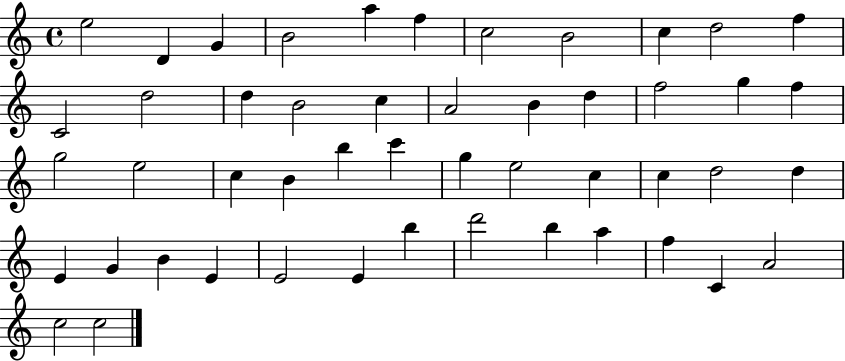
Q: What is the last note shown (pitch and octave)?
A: C5